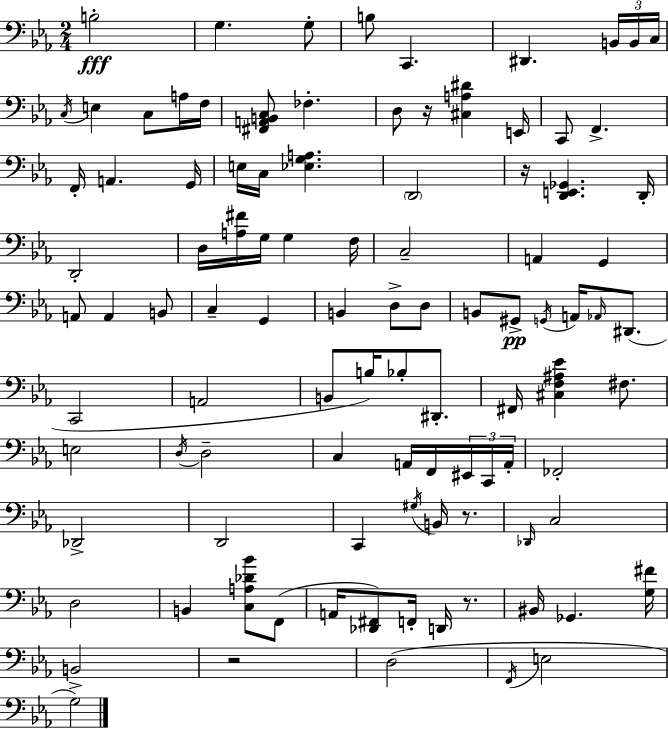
X:1
T:
M:2/4
L:1/8
K:Cm clef=bass
!fff!.=B,4 | G,3 .G, | =B, C,,3 | ^D,,3 (3=B,,/2 =B,,/2 C,/2 |
{/C,/2} =E,2 C, =A,/2 F,/2 | [^F,,=A,,=B,,C,] ._F,3 | D, z/2 [^C,=A,^D]2 =E,,/2 | C,, !accent!F,,3 |
.F,,/2 =A,,3 G,,/2 | =E,/2 C,/2 [_E,G,=A,]3 | D,,4 | z/2 [D,,=E,,_G,,]3 .D,,/2 |
.D,,4 | D,/2 [=A,^F]/2 G,/2 G,2 =F,/2 | !tenuto!C,4 | =A,,2 G,,2 |
=A,, =A,,2 =B,, | !tenuto!C,2 G,,2 | =B,,2 !accent!D, D, | =B,, !pp!!accent!^G,, {/=G,,/2} =A,,/2 {_A,,/2} (^D,,3/2 |
C,,4 | =A,,4 | =B,, =B,/2) ._B, .^D,,3/2 | ^F,,/2 [^C,=F,^A,E]2 ^F,3/2 |
=E,4 | {/D,/2} !tenuto!D,4 | C,2 =A,,/2 F,,/2 (3^E,,/2 C,,/2 .=A,,/2 | ._F,,4 |
!accent!_D,,4 | D,,4 | C,,2 {/^G,/2} =B,,/2 z3/2 | {_D,,/2} C,4 |
D,4 | =B,,2 [C,=A,_D_B] (F,, | =A,,/2 [_D,,^F,,]) .=F,,/2 =D,,/2 z3/2 | ^B,,/2 _G,,3 [=G,^F]/2 |
!accent!=B,,4 | z4 | (D,4 | {/F,,/2} =E,4 |
G,4) |]